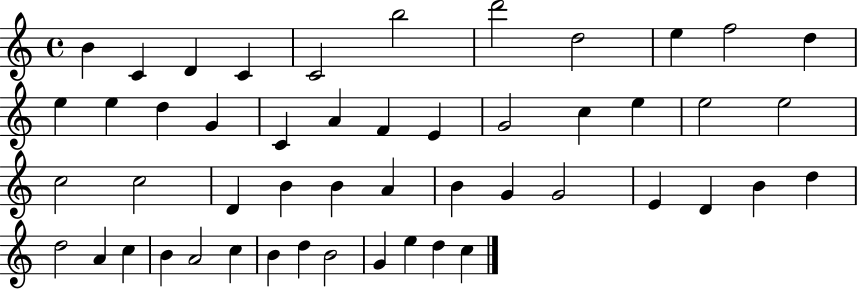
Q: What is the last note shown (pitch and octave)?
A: C5